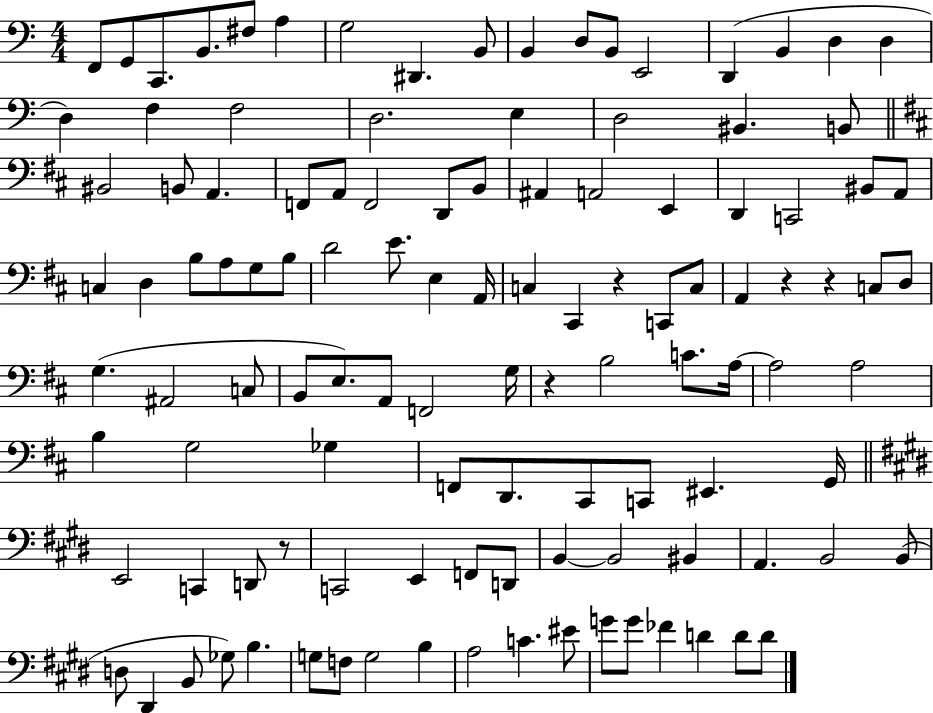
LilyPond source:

{
  \clef bass
  \numericTimeSignature
  \time 4/4
  \key c \major
  f,8 g,8 c,8. b,8. fis8 a4 | g2 dis,4. b,8 | b,4 d8 b,8 e,2 | d,4( b,4 d4 d4 | \break d4) f4 f2 | d2. e4 | d2 bis,4. b,8 | \bar "||" \break \key b \minor bis,2 b,8 a,4. | f,8 a,8 f,2 d,8 b,8 | ais,4 a,2 e,4 | d,4 c,2 bis,8 a,8 | \break c4 d4 b8 a8 g8 b8 | d'2 e'8. e4 a,16 | c4 cis,4 r4 c,8 c8 | a,4 r4 r4 c8 d8 | \break g4.( ais,2 c8 | b,8 e8.) a,8 f,2 g16 | r4 b2 c'8. a16~ | a2 a2 | \break b4 g2 ges4 | f,8 d,8. cis,8 c,8 eis,4. g,16 | \bar "||" \break \key e \major e,2 c,4 d,8 r8 | c,2 e,4 f,8 d,8 | b,4~ b,2 bis,4 | a,4. b,2 b,8( | \break d8 dis,4 b,8 ges8) b4. | g8 f8 g2 b4 | a2 c'4. eis'8 | g'8 g'8 fes'4 d'4 d'8 d'8 | \break \bar "|."
}